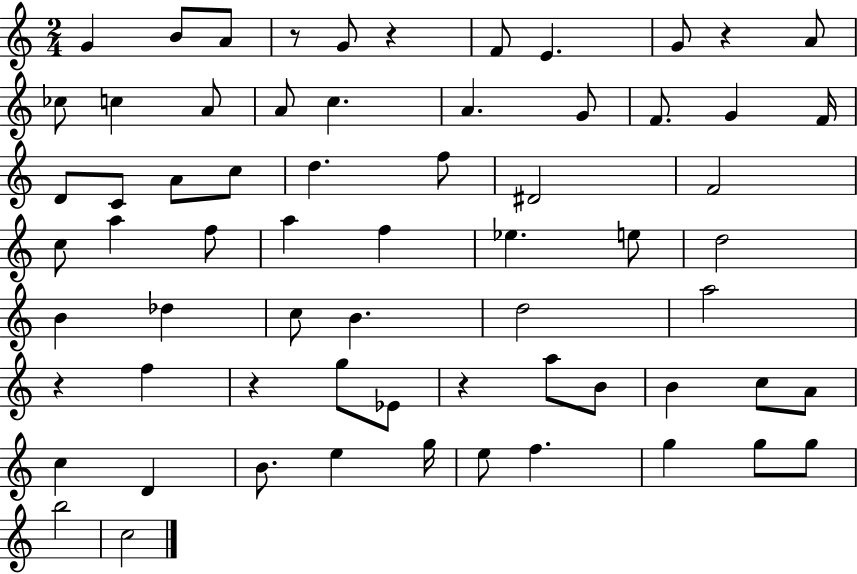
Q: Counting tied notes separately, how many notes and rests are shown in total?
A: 66